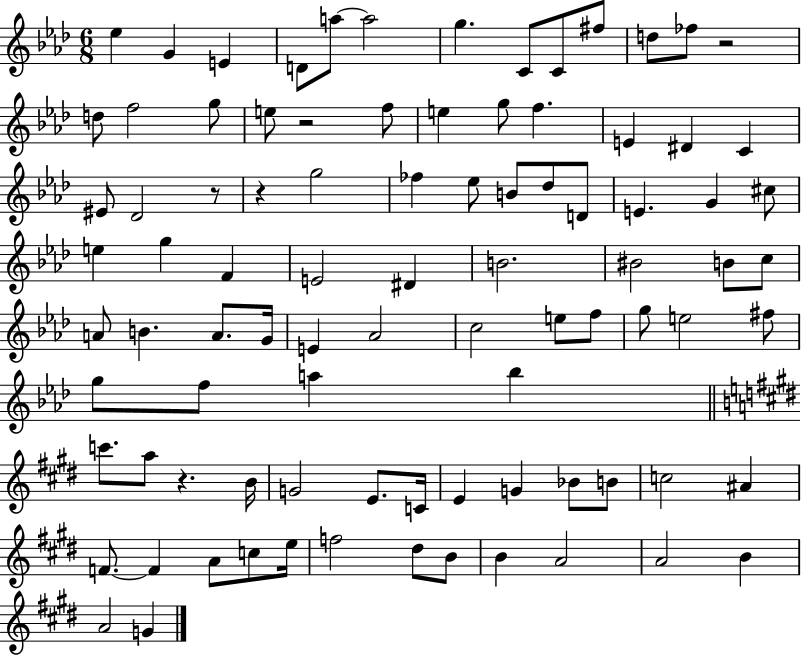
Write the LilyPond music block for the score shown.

{
  \clef treble
  \numericTimeSignature
  \time 6/8
  \key aes \major
  ees''4 g'4 e'4 | d'8 a''8~ a''2 | g''4. c'8 c'8 fis''8 | d''8 fes''8 r2 | \break d''8 f''2 g''8 | e''8 r2 f''8 | e''4 g''8 f''4. | e'4 dis'4 c'4 | \break eis'8 des'2 r8 | r4 g''2 | fes''4 ees''8 b'8 des''8 d'8 | e'4. g'4 cis''8 | \break e''4 g''4 f'4 | e'2 dis'4 | b'2. | bis'2 b'8 c''8 | \break a'8 b'4. a'8. g'16 | e'4 aes'2 | c''2 e''8 f''8 | g''8 e''2 fis''8 | \break g''8 f''8 a''4 bes''4 | \bar "||" \break \key e \major c'''8. a''8 r4. b'16 | g'2 e'8. c'16 | e'4 g'4 bes'8 b'8 | c''2 ais'4 | \break f'8.~ f'4 a'8 c''8 e''16 | f''2 dis''8 b'8 | b'4 a'2 | a'2 b'4 | \break a'2 g'4 | \bar "|."
}